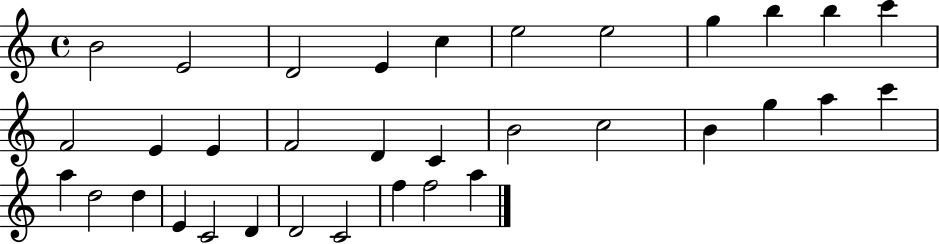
X:1
T:
M:C
L:1/8
K:C
B4 E4 | D4 E2 c2 | e4 e4 | g2 b2 b2 c'2 |
F4 E2 E2 | F4 D2 C2 | B4 c4 | B2 g2 a2 c'2 |
a2 d4 d2 | E2 C4 D2 | D4 C4 | f2 f4 a2 |]